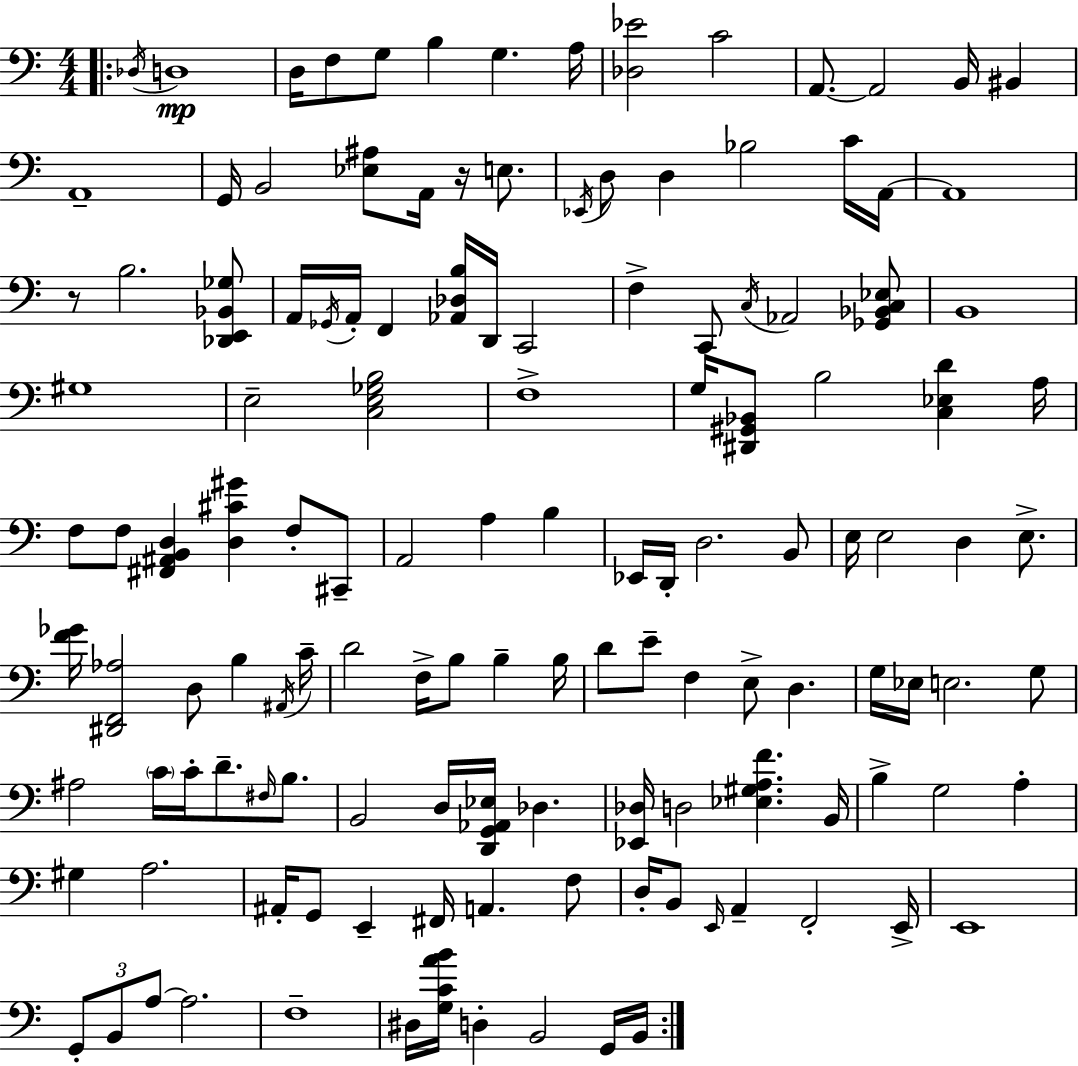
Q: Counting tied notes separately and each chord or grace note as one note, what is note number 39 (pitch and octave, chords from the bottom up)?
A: C3